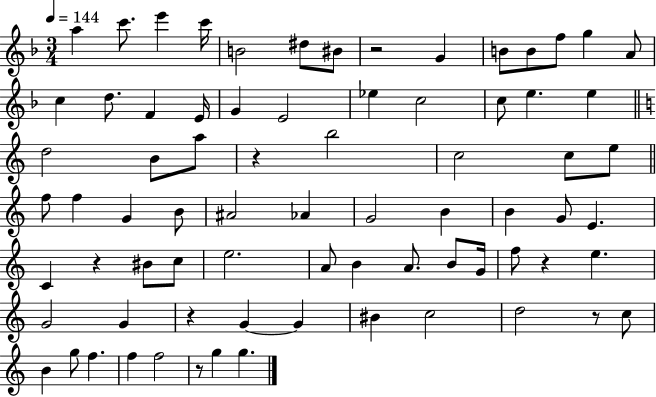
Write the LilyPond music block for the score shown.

{
  \clef treble
  \numericTimeSignature
  \time 3/4
  \key f \major
  \tempo 4 = 144
  a''4 c'''8. e'''4 c'''16 | b'2 dis''8 bis'8 | r2 g'4 | b'8 b'8 f''8 g''4 a'8 | \break c''4 d''8. f'4 e'16 | g'4 e'2 | ees''4 c''2 | c''8 e''4. e''4 | \break \bar "||" \break \key c \major d''2 b'8 a''8 | r4 b''2 | c''2 c''8 e''8 | \bar "||" \break \key a \minor f''8 f''4 g'4 b'8 | ais'2 aes'4 | g'2 b'4 | b'4 g'8 e'4. | \break c'4 r4 bis'8 c''8 | e''2. | a'8 b'4 a'8. b'8 g'16 | f''8 r4 e''4. | \break g'2 g'4 | r4 g'4~ g'4 | bis'4 c''2 | d''2 r8 c''8 | \break b'4 g''8 f''4. | f''4 f''2 | r8 g''4 g''4. | \bar "|."
}